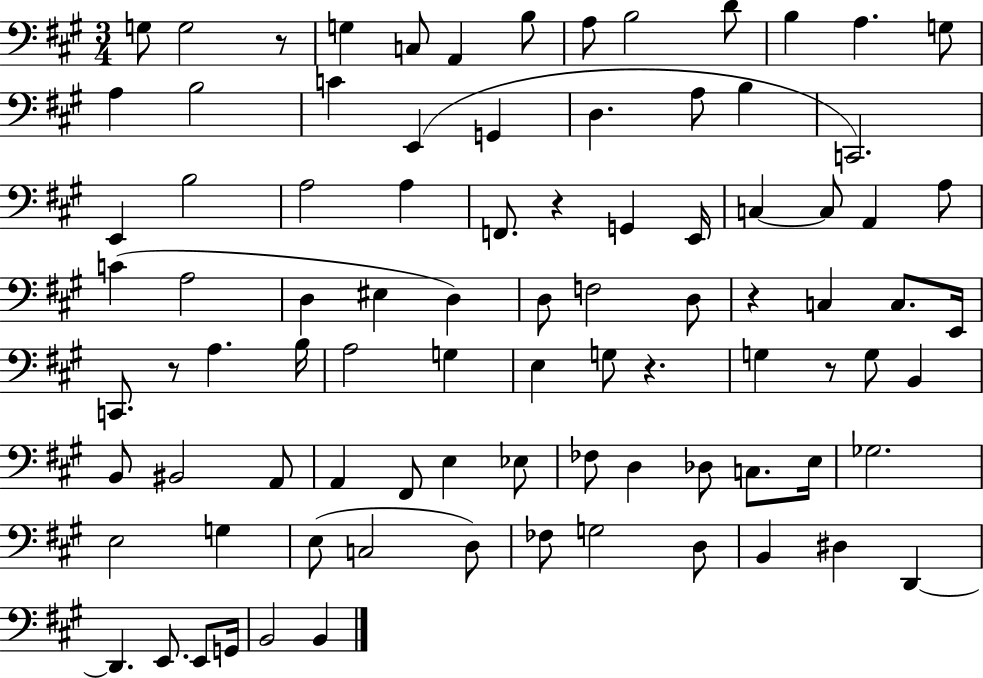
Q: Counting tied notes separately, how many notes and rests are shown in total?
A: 89